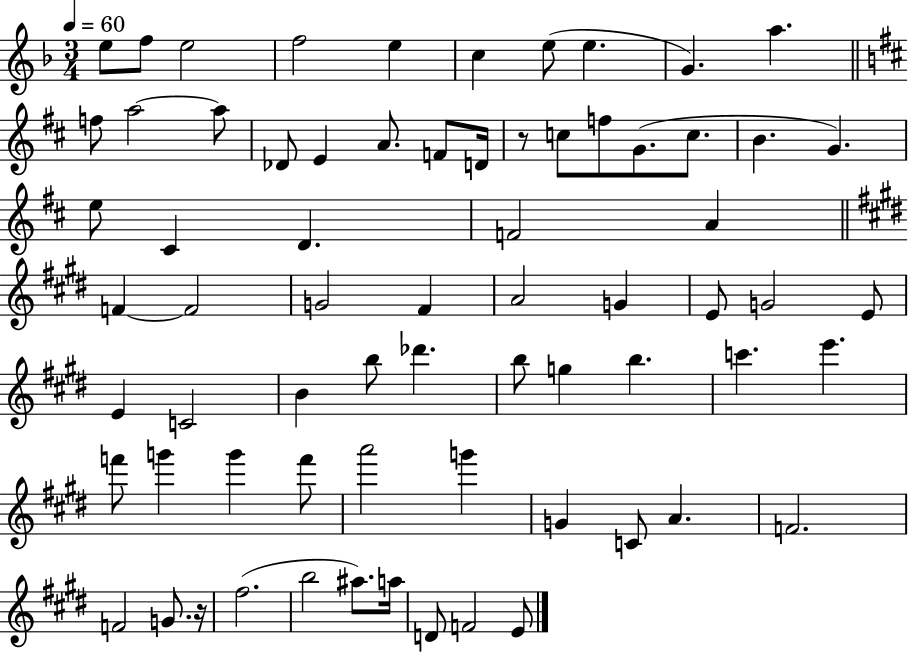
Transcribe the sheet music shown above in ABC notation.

X:1
T:
M:3/4
L:1/8
Q:1/4=60
K:F
e f e4 | f4 e2 | c2 (e e3 | G3) a3 ||
K:Bm
=f a4- a | _D E2 A3/2 =F =D/2 | z =c =f (G3/2 =c3/2 | B3 G3) |
e C2 D3 | =F4 A2 ||
K:E
=F2- =F4 | =G4 F2 | A4 =G2 | E =G4 E |
E2 =C4 | B2 b _d'3 | b =g2 b3 | =c'3 e'3 |
=f' =g'2 =g'2 =f' | a'4 =g'2 | =G2 =C A3 | =F6 |
=F4 =G3/2 z/2 | (f6 | b4 ^a3/2) =a/2 | =D =F4 E |]